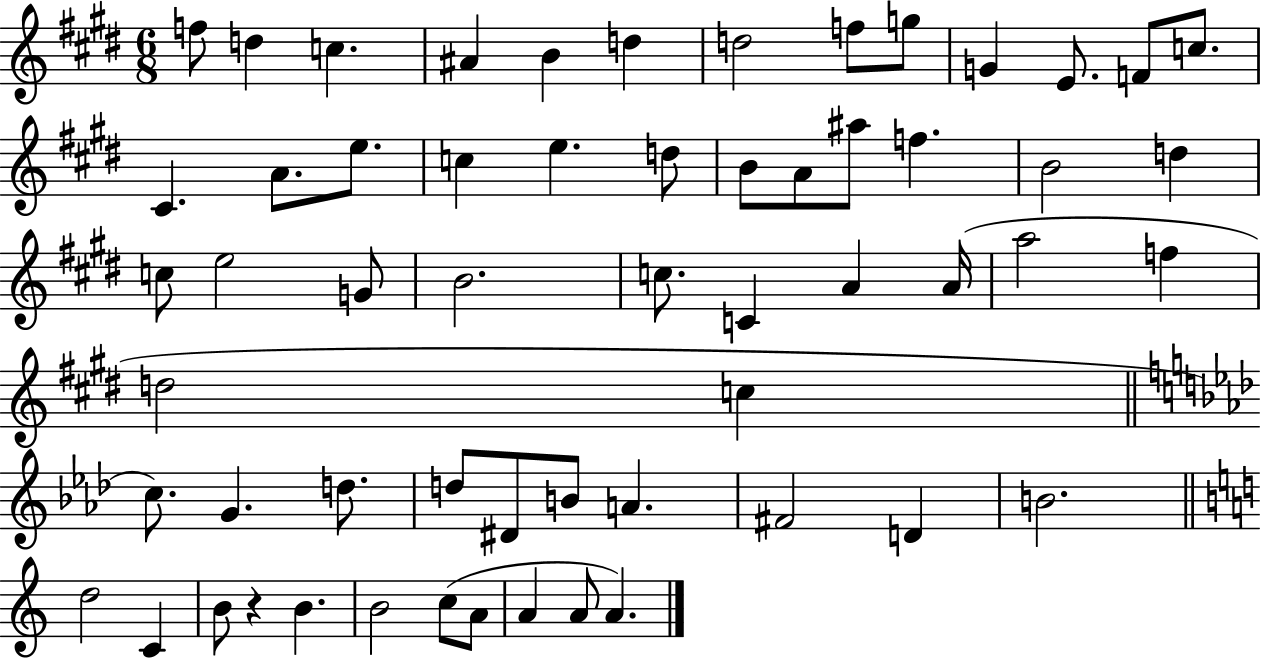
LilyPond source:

{
  \clef treble
  \numericTimeSignature
  \time 6/8
  \key e \major
  f''8 d''4 c''4. | ais'4 b'4 d''4 | d''2 f''8 g''8 | g'4 e'8. f'8 c''8. | \break cis'4. a'8. e''8. | c''4 e''4. d''8 | b'8 a'8 ais''8 f''4. | b'2 d''4 | \break c''8 e''2 g'8 | b'2. | c''8. c'4 a'4 a'16( | a''2 f''4 | \break d''2 c''4 | \bar "||" \break \key aes \major c''8.) g'4. d''8. | d''8 dis'8 b'8 a'4. | fis'2 d'4 | b'2. | \break \bar "||" \break \key a \minor d''2 c'4 | b'8 r4 b'4. | b'2 c''8( a'8 | a'4 a'8 a'4.) | \break \bar "|."
}